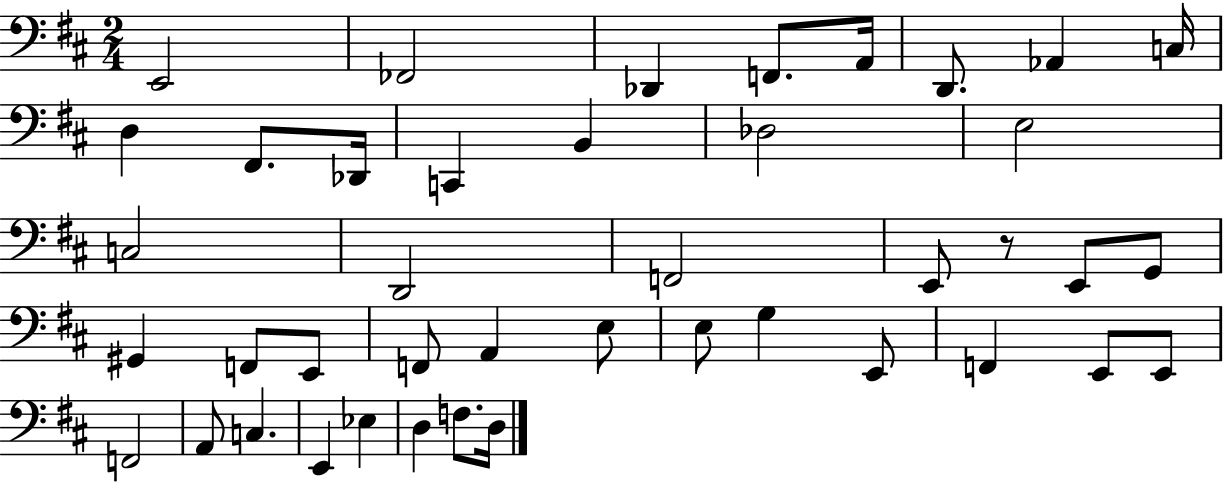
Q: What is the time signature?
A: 2/4